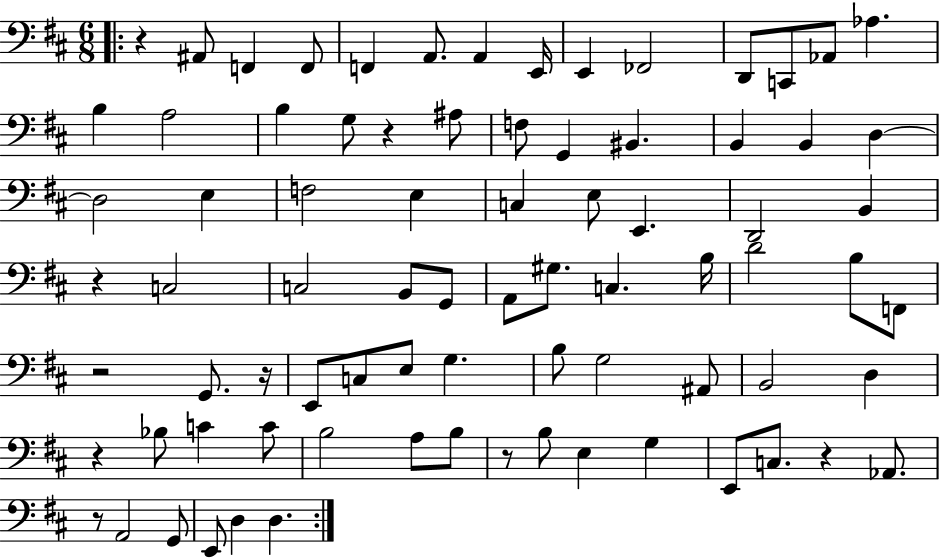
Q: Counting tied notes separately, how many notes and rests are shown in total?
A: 80